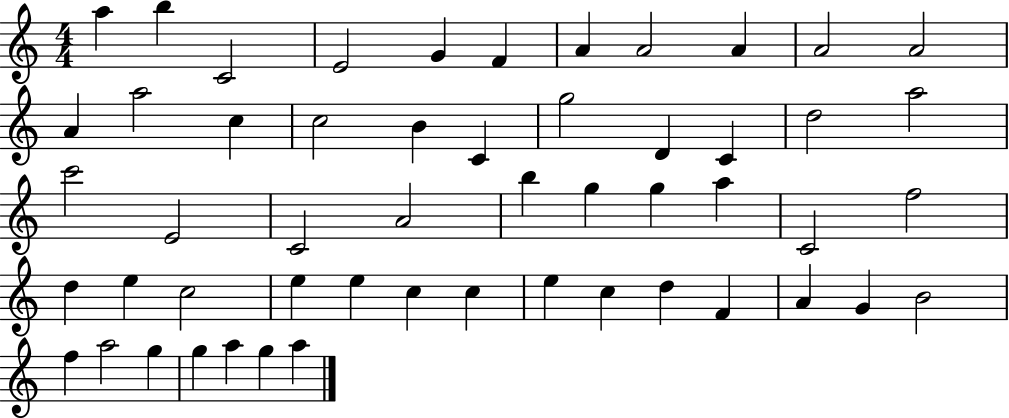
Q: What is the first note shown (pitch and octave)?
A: A5